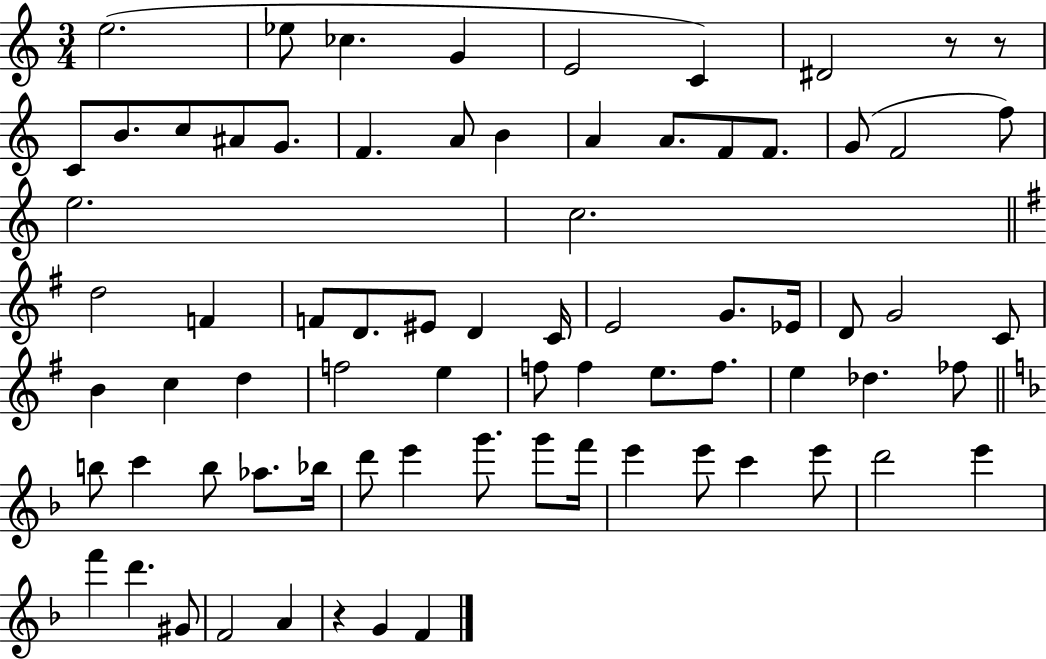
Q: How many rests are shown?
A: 3